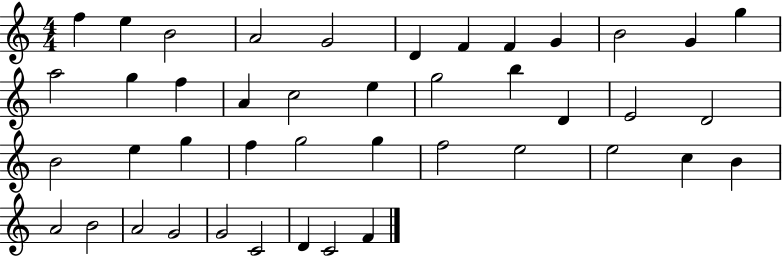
F5/q E5/q B4/h A4/h G4/h D4/q F4/q F4/q G4/q B4/h G4/q G5/q A5/h G5/q F5/q A4/q C5/h E5/q G5/h B5/q D4/q E4/h D4/h B4/h E5/q G5/q F5/q G5/h G5/q F5/h E5/h E5/h C5/q B4/q A4/h B4/h A4/h G4/h G4/h C4/h D4/q C4/h F4/q